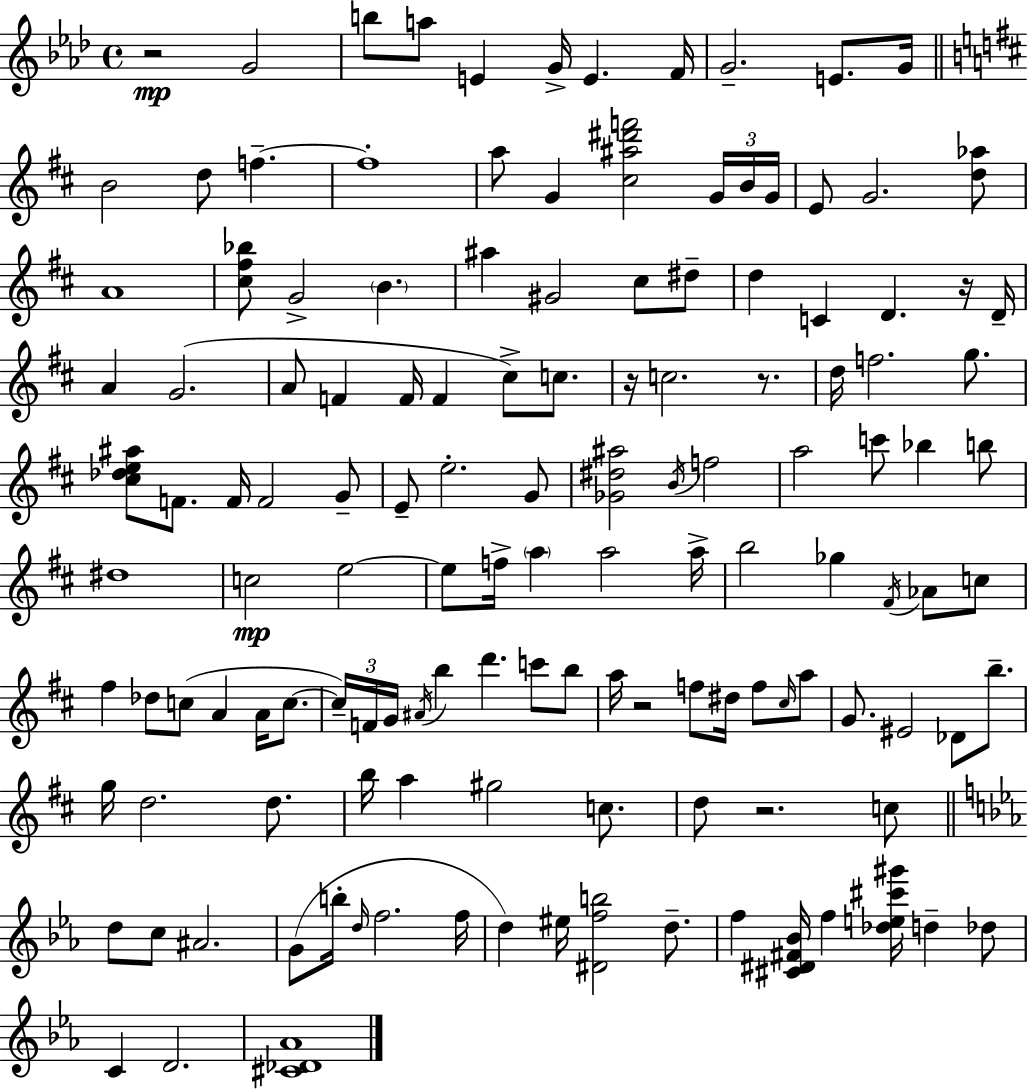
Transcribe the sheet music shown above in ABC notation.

X:1
T:
M:C
L:1/8
K:Fm
!mp!z4 G4 | =b =a =E2 !accent!G/2 =E3 F/2 | !tenuto!G6 =E3/2 G/2 ||
K:D
B4 d !tenuto!=f3- | .=f8 | a G2 [c^a^d'=f']4 (3G/2 B/2 G/2 | E G6 [d_a] |
A8 | [cf_b] !accent!G4 =B3 | ^a2 ^G4 c !tenuto!^d | d2 =C2 D3 z/2 !tenuto!D/2 |
A2 (G6 | A =F2 =F/2 =F2 !accent!c) =c3/2 | z/2 =c6 z3/2 | d/2 =f6 g3/2 |
[c_de^a] =F3/2 =F/2 =F4 !tenuto!G | !tenuto!E .e6 G | [_G^d^a]4 {/B/2} =f4 | a4 =c' _b2 =b |
^d8 | !mp!=c4 e4- | e !accent!=f/2 a2 a4 !accent!a/2 | b4 _g2 {/F/2} _A =c |
f2 _d (=c A2 A/2 =c3/2- | (3!tenuto!=c/2) =F/2 G/2 {/^A/2} b2 d'3 =c' b | a/2 z4 =f ^d/2 =f {c/2} a | G3/2 ^E4 _D !tenuto!b3/2 |
g/2 d6 d3/2 | b/2 a2 ^g4 =c3/2 | d z6 =c ||
K:Cm
d c ^A6 | (G .=b/2 {d/2} f6 f/2 | d2) ^e/2 [^Df=b]4 !tenuto!=d3/2 | f2 [^C^D^FB]/2 =f2 [_d=e^c'^g']/2 !tenuto!=d2 _d |
C2 D6 | [^C_DA]8 |]